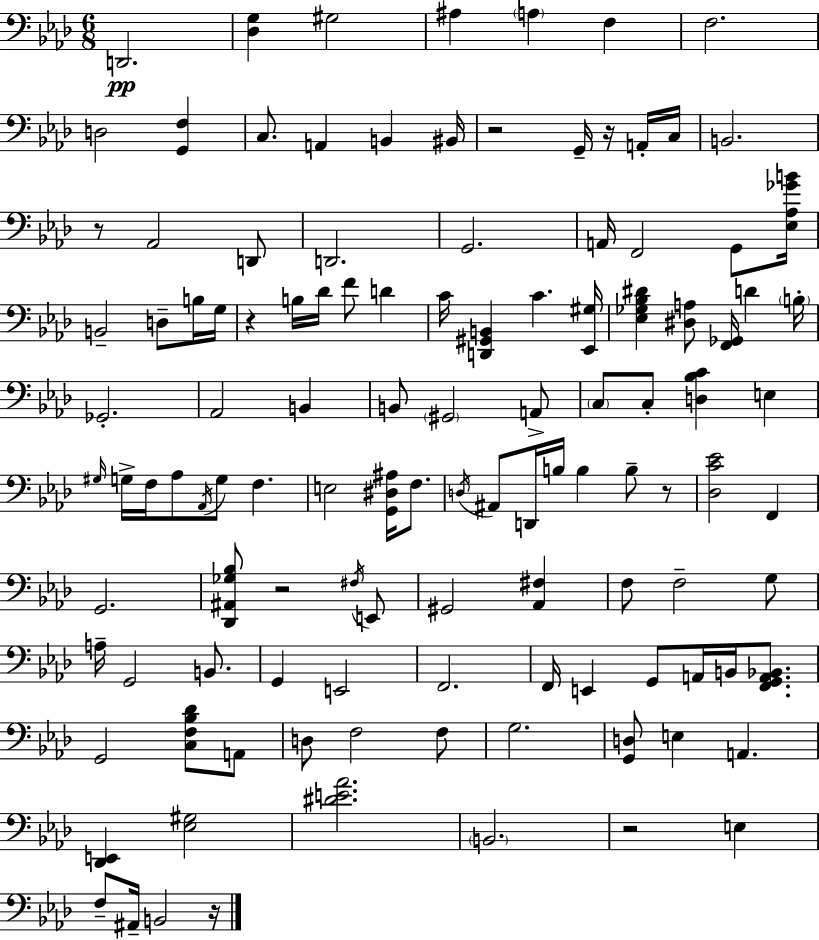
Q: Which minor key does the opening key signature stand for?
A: F minor